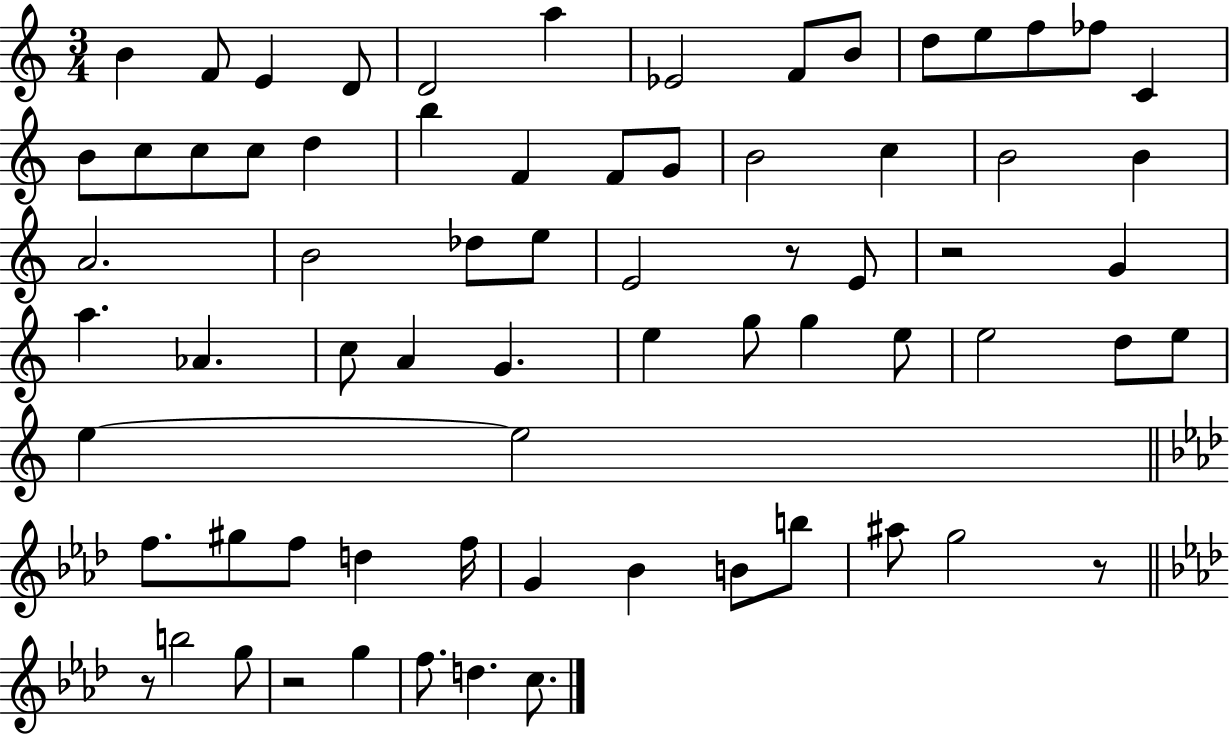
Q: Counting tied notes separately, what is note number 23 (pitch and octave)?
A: G4